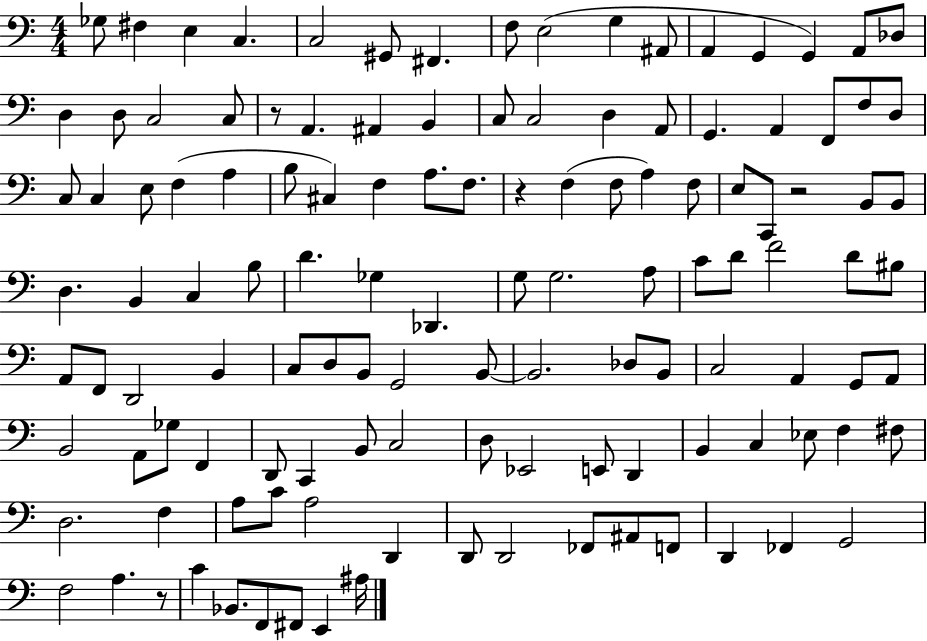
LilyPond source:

{
  \clef bass
  \numericTimeSignature
  \time 4/4
  \key c \major
  ges8 fis4 e4 c4. | c2 gis,8 fis,4. | f8 e2( g4 ais,8 | a,4 g,4 g,4) a,8 des8 | \break d4 d8 c2 c8 | r8 a,4. ais,4 b,4 | c8 c2 d4 a,8 | g,4. a,4 f,8 f8 d8 | \break c8 c4 e8 f4( a4 | b8 cis4) f4 a8. f8. | r4 f4( f8 a4) f8 | e8 c,8 r2 b,8 b,8 | \break d4. b,4 c4 b8 | d'4. ges4 des,4. | g8 g2. a8 | c'8 d'8 f'2 d'8 bis8 | \break a,8 f,8 d,2 b,4 | c8 d8 b,8 g,2 b,8~ | b,2. des8 b,8 | c2 a,4 g,8 a,8 | \break b,2 a,8 ges8 f,4 | d,8 c,4 b,8 c2 | d8 ees,2 e,8 d,4 | b,4 c4 ees8 f4 fis8 | \break d2. f4 | a8 c'8 a2 d,4 | d,8 d,2 fes,8 ais,8 f,8 | d,4 fes,4 g,2 | \break f2 a4. r8 | c'4 bes,8. f,8 fis,8 e,4 ais16 | \bar "|."
}